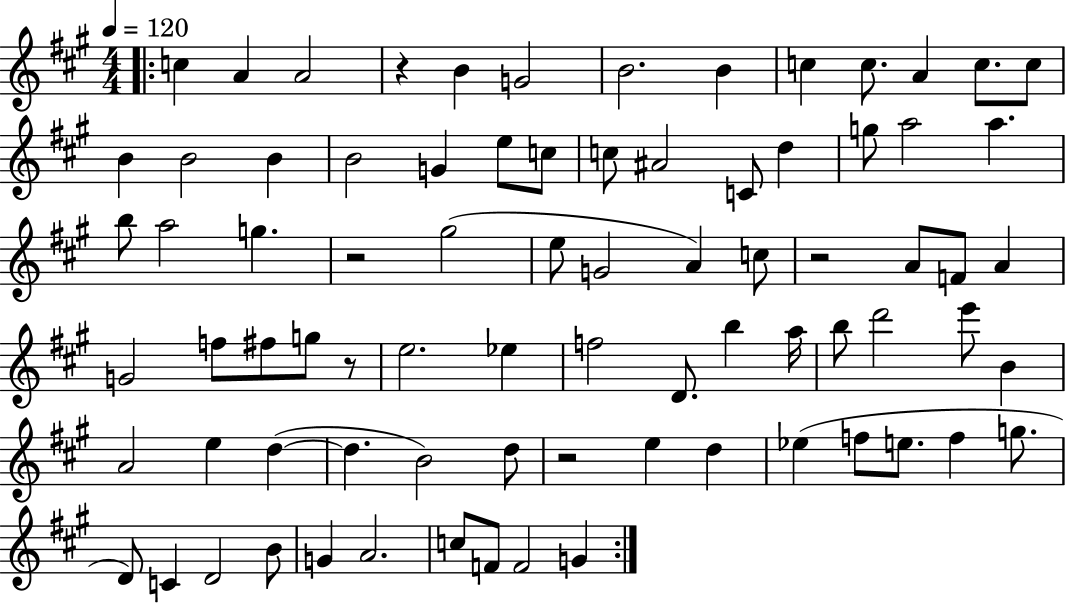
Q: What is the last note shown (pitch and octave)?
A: G4